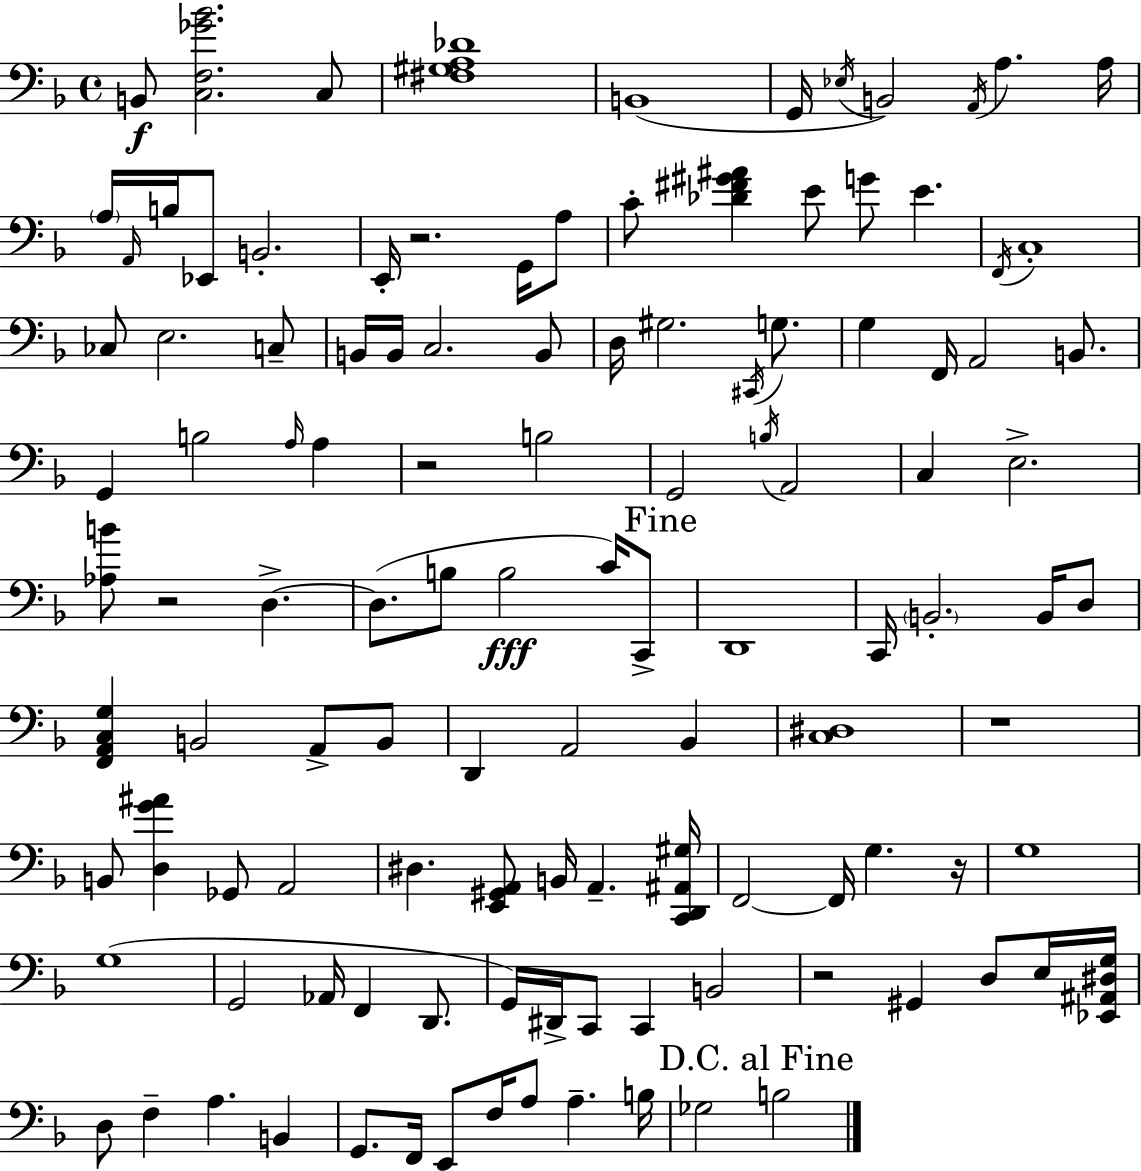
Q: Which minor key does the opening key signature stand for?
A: D minor